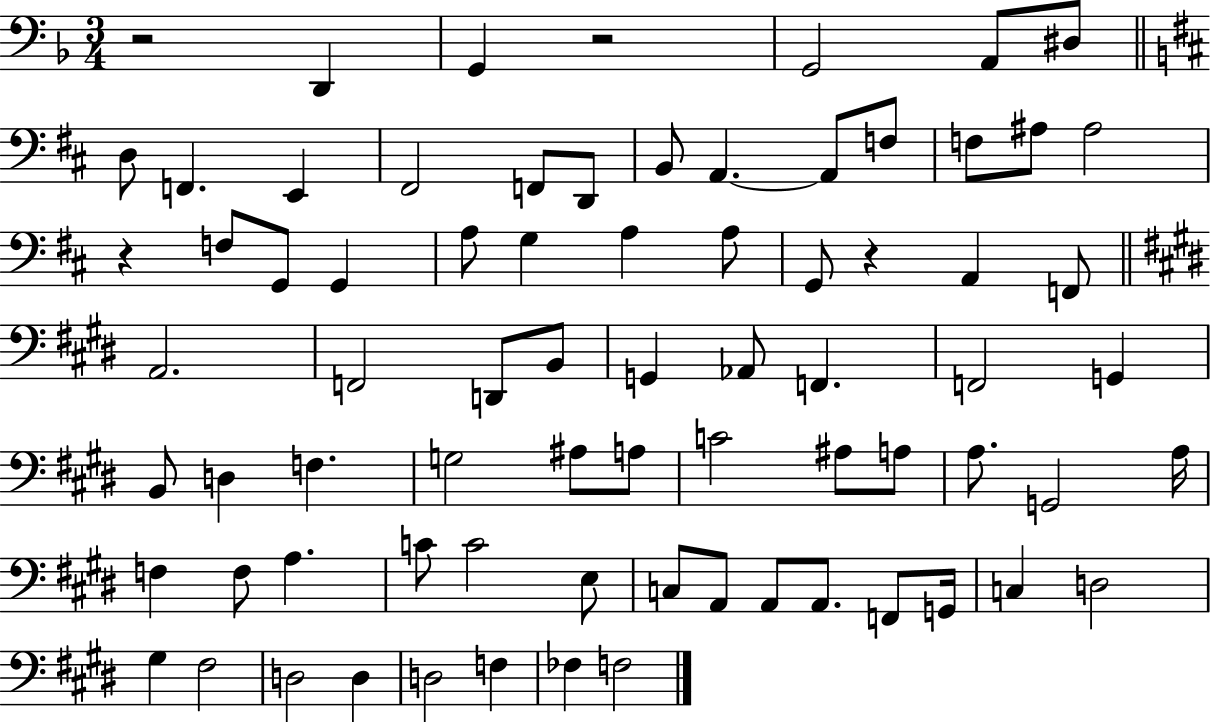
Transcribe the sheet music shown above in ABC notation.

X:1
T:
M:3/4
L:1/8
K:F clef=bass
z4 D,,2 | G,,2 z4 | G,,4 A,, ^D, ||
K:Bm clef=bass
D, =F,,3 E,,2 | F,,4 =F,, D,, | B,, A,,3- A,, =F, | =F, ^A, ^A,4 |
z2 =F, G,, G,,2 | A, G,2 A,2 A, | G,, z2 A,,2 =F,, ||
K:E clef=bass
A,,6 | =F,,4 =D,, B,, | =G,,2 _A,, =F,,3 | =F,,4 =G,,2 |
B,, =D,2 =F,3 | =G,4 ^A, =A, | =C4 ^A, =A, | A,3/2 =G,,4 A,/2 |
=F,2 =F, A,3 | =C =C4 E, | =C, A,, A,, A,,3/2 =F,, =G,,/2 | =C,2 =D,4 |
G,2 F,4 | =D,4 =D,2 | =D,4 =F,2 | _F,2 =F,4 |]